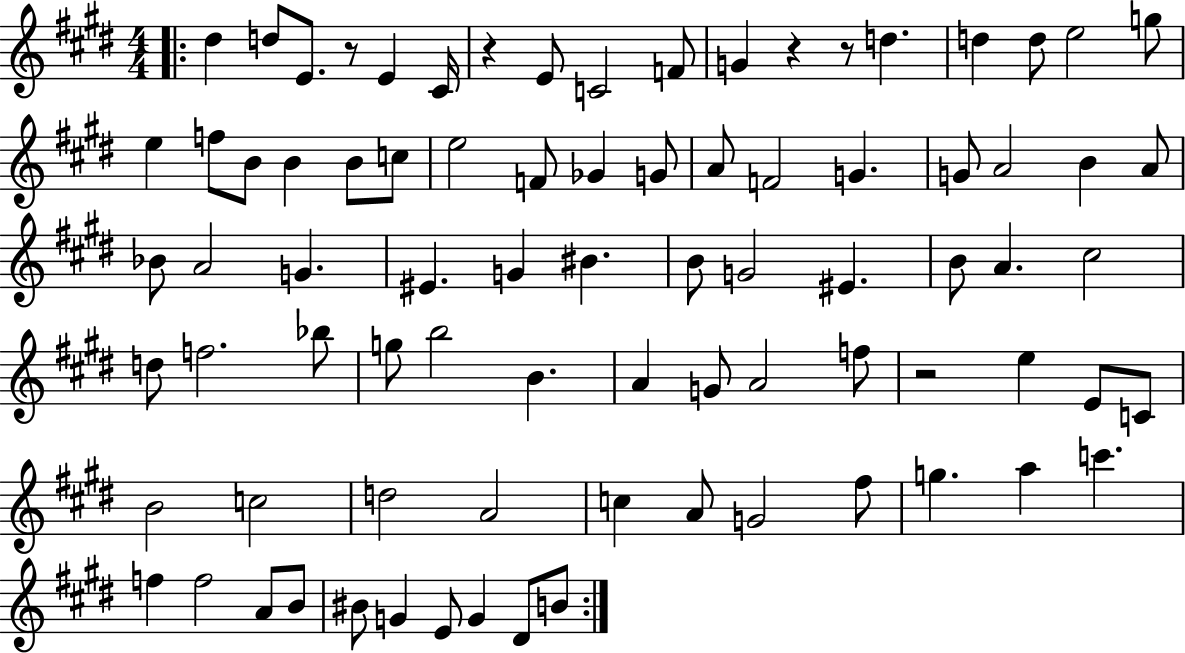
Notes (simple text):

D#5/q D5/e E4/e. R/e E4/q C#4/s R/q E4/e C4/h F4/e G4/q R/q R/e D5/q. D5/q D5/e E5/h G5/e E5/q F5/e B4/e B4/q B4/e C5/e E5/h F4/e Gb4/q G4/e A4/e F4/h G4/q. G4/e A4/h B4/q A4/e Bb4/e A4/h G4/q. E#4/q. G4/q B#4/q. B4/e G4/h E#4/q. B4/e A4/q. C#5/h D5/e F5/h. Bb5/e G5/e B5/h B4/q. A4/q G4/e A4/h F5/e R/h E5/q E4/e C4/e B4/h C5/h D5/h A4/h C5/q A4/e G4/h F#5/e G5/q. A5/q C6/q. F5/q F5/h A4/e B4/e B#4/e G4/q E4/e G4/q D#4/e B4/e